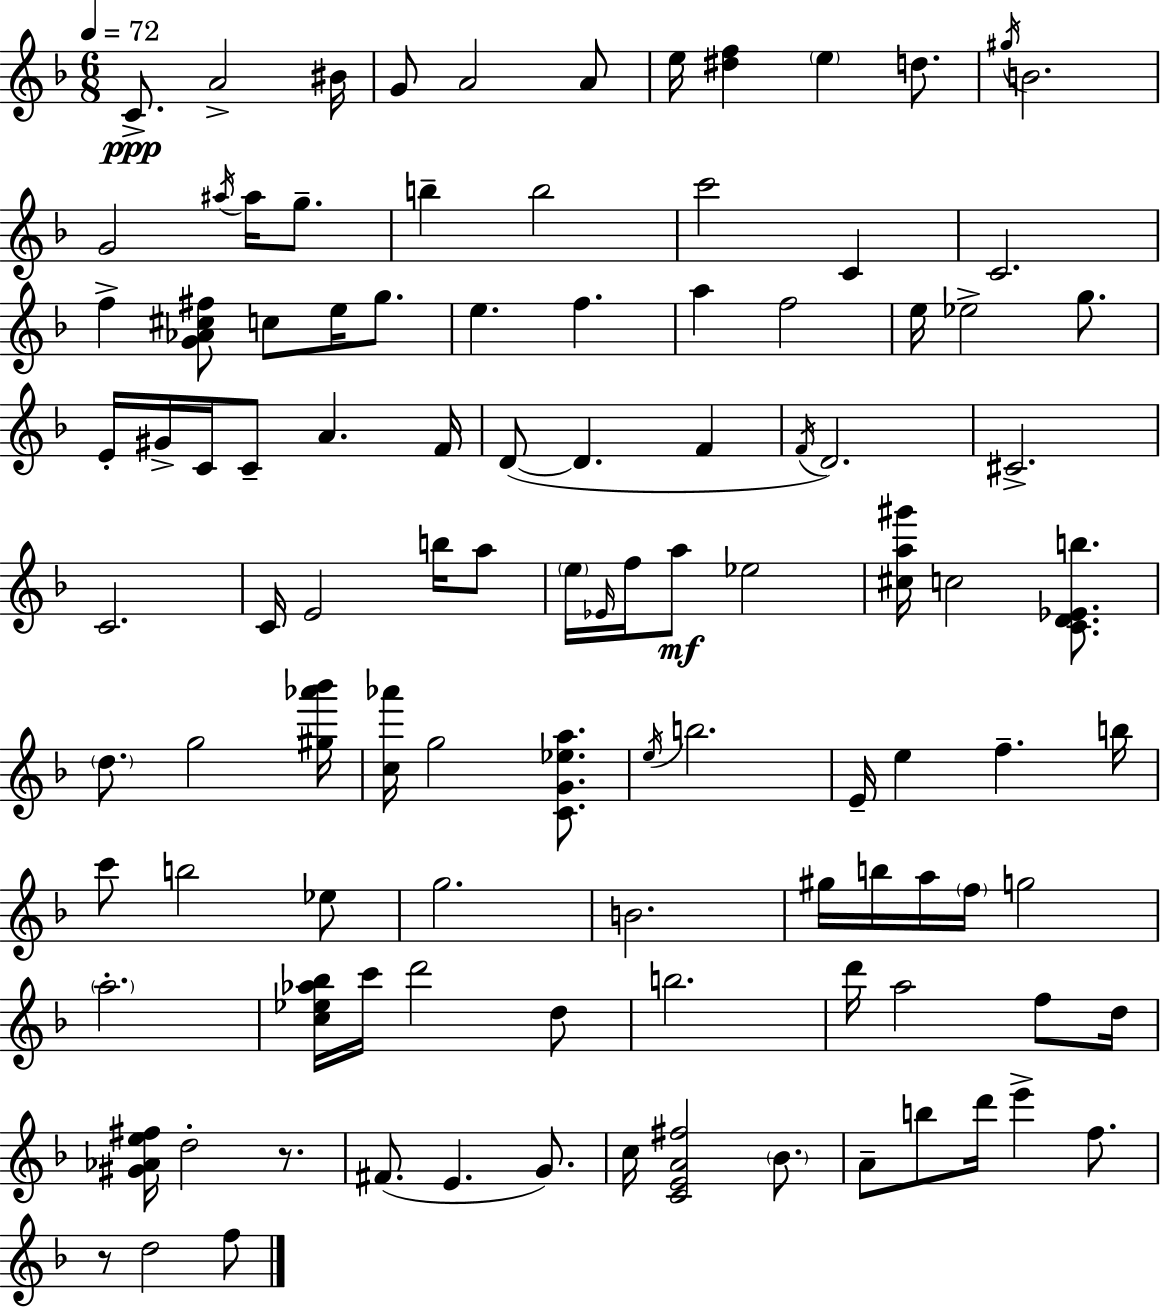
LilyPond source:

{
  \clef treble
  \numericTimeSignature
  \time 6/8
  \key d \minor
  \tempo 4 = 72
  c'8.->\ppp a'2-> bis'16 | g'8 a'2 a'8 | e''16 <dis'' f''>4 \parenthesize e''4 d''8. | \acciaccatura { gis''16 } b'2. | \break g'2 \acciaccatura { ais''16 } ais''16 g''8.-- | b''4-- b''2 | c'''2 c'4 | c'2. | \break f''4-> <g' aes' cis'' fis''>8 c''8 e''16 g''8. | e''4. f''4. | a''4 f''2 | e''16 ees''2-> g''8. | \break e'16-. gis'16-> c'16 c'8-- a'4. f'16 | d'8~( d'4. f'4 | \acciaccatura { f'16 }) d'2. | cis'2.-> | \break c'2. | c'16 e'2 b''16 a''8 | \parenthesize e''16 \grace { ees'16 } f''16 a''8\mf ees''2 | <cis'' a'' gis'''>16 c''2 <c' d' ees' b''>8. | \break \parenthesize d''8. g''2 <gis'' aes''' bes'''>16 | <c'' aes'''>16 g''2 <c' g' ees'' a''>8. | \acciaccatura { e''16 } b''2. | e'16-- e''4 f''4.-- b''16 | \break c'''8 b''2 ees''8 | g''2. | b'2. | gis''16 b''16 a''16 \parenthesize f''16 g''2 | \break \parenthesize a''2.-. | <c'' ees'' aes'' bes''>16 c'''16 d'''2 d''8 | b''2. | d'''16 a''2 f''8 d''16 | \break <gis' aes' e'' fis''>16 d''2-. r8. | fis'8.( e'4. g'8.) | c''16 <c' e' a' fis''>2 \parenthesize bes'8. | a'8-- b''8 d'''16 e'''4-> f''8. | \break r8 d''2 f''8 | \bar "|."
}